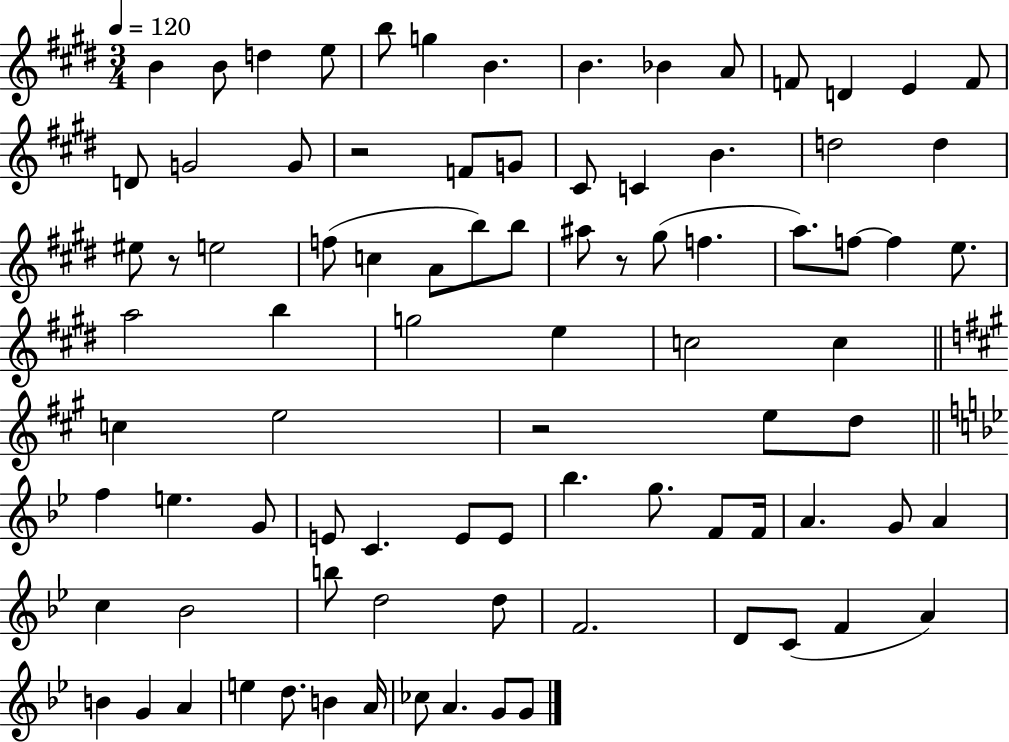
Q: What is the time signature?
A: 3/4